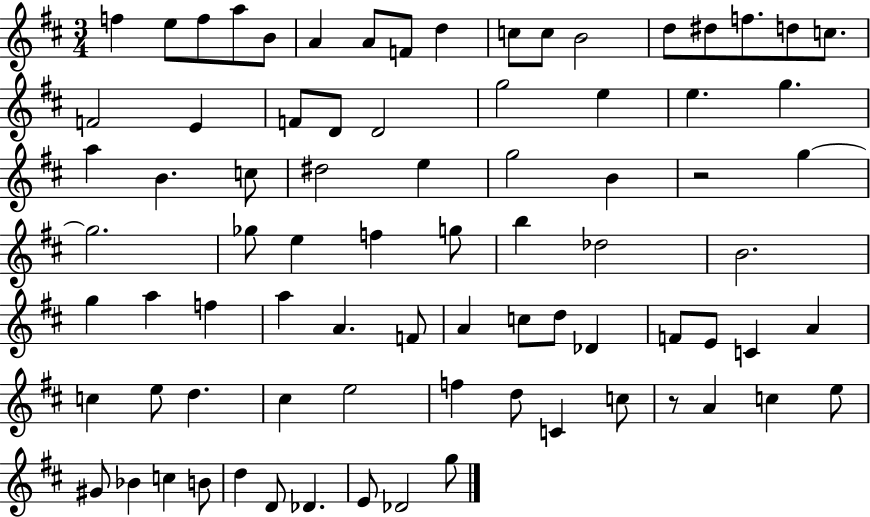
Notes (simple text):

F5/q E5/e F5/e A5/e B4/e A4/q A4/e F4/e D5/q C5/e C5/e B4/h D5/e D#5/e F5/e. D5/e C5/e. F4/h E4/q F4/e D4/e D4/h G5/h E5/q E5/q. G5/q. A5/q B4/q. C5/e D#5/h E5/q G5/h B4/q R/h G5/q G5/h. Gb5/e E5/q F5/q G5/e B5/q Db5/h B4/h. G5/q A5/q F5/q A5/q A4/q. F4/e A4/q C5/e D5/e Db4/q F4/e E4/e C4/q A4/q C5/q E5/e D5/q. C#5/q E5/h F5/q D5/e C4/q C5/e R/e A4/q C5/q E5/e G#4/e Bb4/q C5/q B4/e D5/q D4/e Db4/q. E4/e Db4/h G5/e